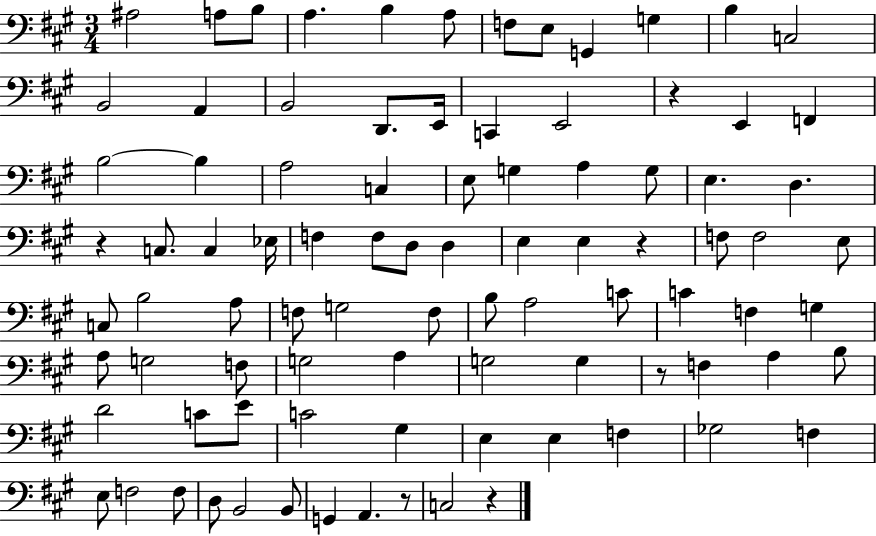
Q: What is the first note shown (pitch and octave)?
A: A#3